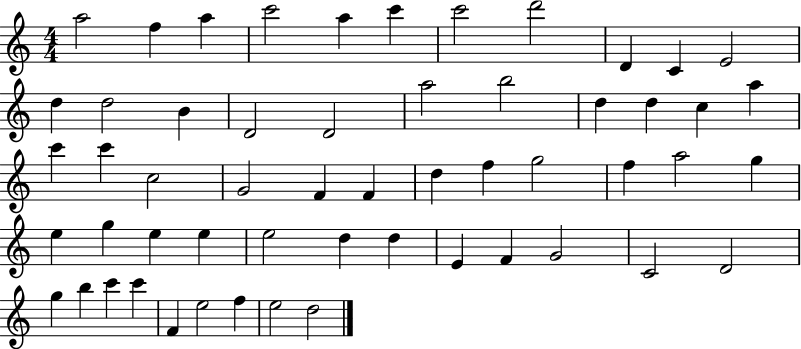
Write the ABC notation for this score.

X:1
T:
M:4/4
L:1/8
K:C
a4 f2 a2 | c'4 a2 c'2 | c'4 d'4 | D2 C2 E4 |
d2 d4 B2 | D4 D4 | a4 b4 | d2 d2 c2 a2 |
c'2 c'2 c4 | G4 F2 F2 | d2 f2 g4 | f2 a4 g2 |
e2 g2 e2 e2 | e4 d2 d2 | E2 F2 G4 | C4 D4 |
g2 b2 c'2 c'2 | F2 e4 f2 | e4 d4 |]